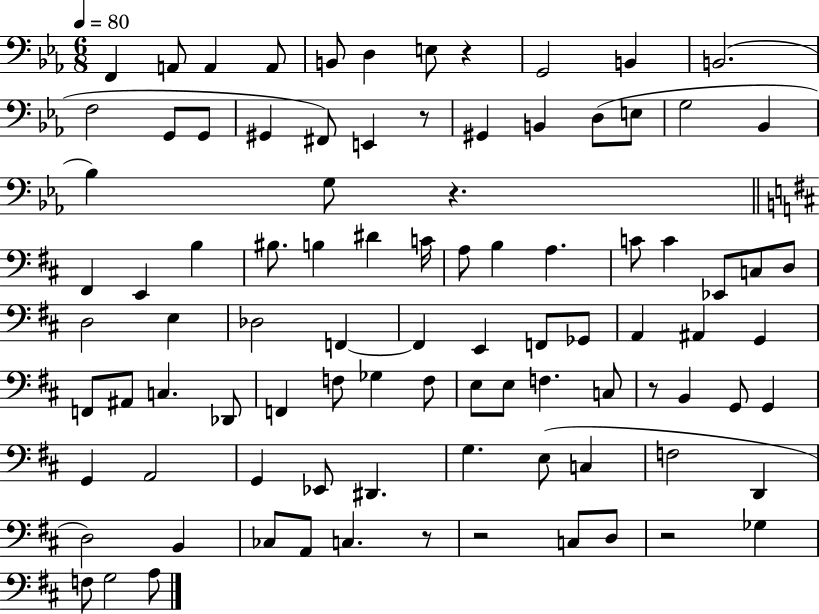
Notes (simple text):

F2/q A2/e A2/q A2/e B2/e D3/q E3/e R/q G2/h B2/q B2/h. F3/h G2/e G2/e G#2/q F#2/e E2/q R/e G#2/q B2/q D3/e E3/e G3/h Bb2/q Bb3/q G3/e R/q. F#2/q E2/q B3/q B#3/e. B3/q D#4/q C4/s A3/e B3/q A3/q. C4/e C4/q Eb2/e C3/e D3/e D3/h E3/q Db3/h F2/q F2/q E2/q F2/e Gb2/e A2/q A#2/q G2/q F2/e A#2/e C3/q. Db2/e F2/q F3/e Gb3/q F3/e E3/e E3/e F3/q. C3/e R/e B2/q G2/e G2/q G2/q A2/h G2/q Eb2/e D#2/q. G3/q. E3/e C3/q F3/h D2/q D3/h B2/q Cb3/e A2/e C3/q. R/e R/h C3/e D3/e R/h Gb3/q F3/e G3/h A3/e